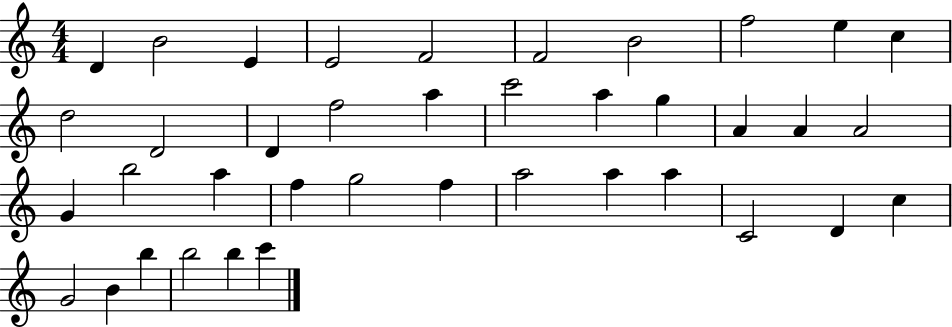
D4/q B4/h E4/q E4/h F4/h F4/h B4/h F5/h E5/q C5/q D5/h D4/h D4/q F5/h A5/q C6/h A5/q G5/q A4/q A4/q A4/h G4/q B5/h A5/q F5/q G5/h F5/q A5/h A5/q A5/q C4/h D4/q C5/q G4/h B4/q B5/q B5/h B5/q C6/q